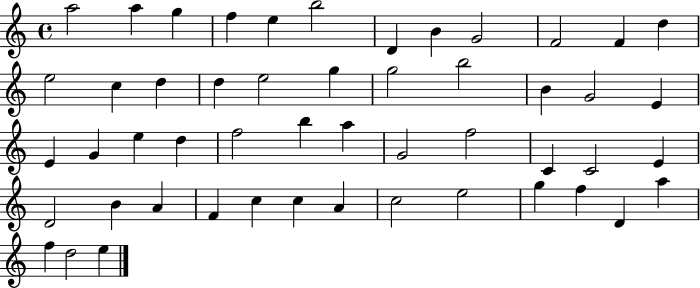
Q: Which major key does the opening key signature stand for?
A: C major